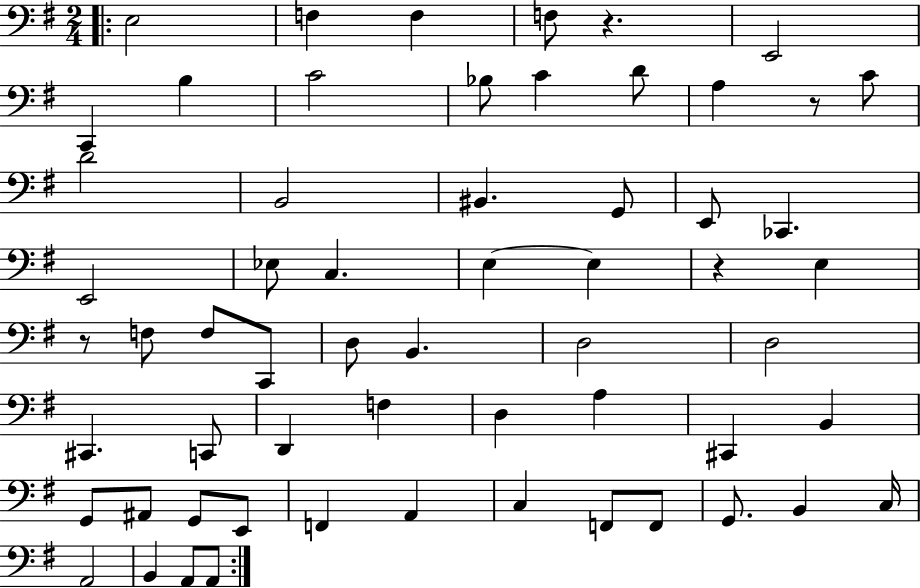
E3/h F3/q F3/q F3/e R/q. E2/h C2/q B3/q C4/h Bb3/e C4/q D4/e A3/q R/e C4/e D4/h B2/h B#2/q. G2/e E2/e Cb2/q. E2/h Eb3/e C3/q. E3/q E3/q R/q E3/q R/e F3/e F3/e C2/e D3/e B2/q. D3/h D3/h C#2/q. C2/e D2/q F3/q D3/q A3/q C#2/q B2/q G2/e A#2/e G2/e E2/e F2/q A2/q C3/q F2/e F2/e G2/e. B2/q C3/s A2/h B2/q A2/e A2/e